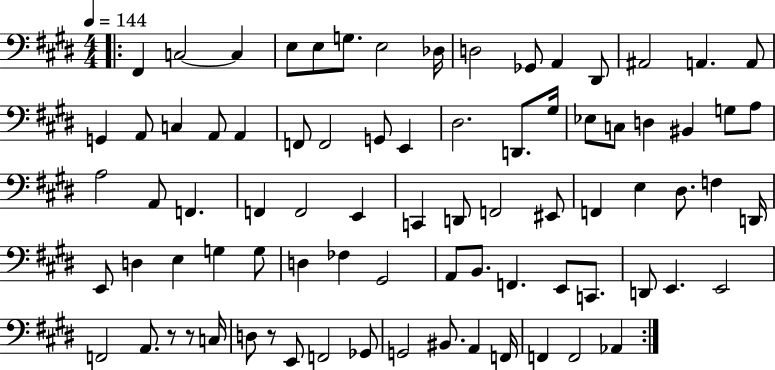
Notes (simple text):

F#2/q C3/h C3/q E3/e E3/e G3/e. E3/h Db3/s D3/h Gb2/e A2/q D#2/e A#2/h A2/q. A2/e G2/q A2/e C3/q A2/e A2/q F2/e F2/h G2/e E2/q D#3/h. D2/e. G#3/s Eb3/e C3/e D3/q B#2/q G3/e A3/e A3/h A2/e F2/q. F2/q F2/h E2/q C2/q D2/e F2/h E#2/e F2/q E3/q D#3/e. F3/q D2/s E2/e D3/q E3/q G3/q G3/e D3/q Fb3/q G#2/h A2/e B2/e. F2/q. E2/e C2/e. D2/e E2/q. E2/h F2/h A2/e. R/e R/e C3/s D3/e R/e E2/e F2/h Gb2/e G2/h B#2/e. A2/q F2/s F2/q F2/h Ab2/q